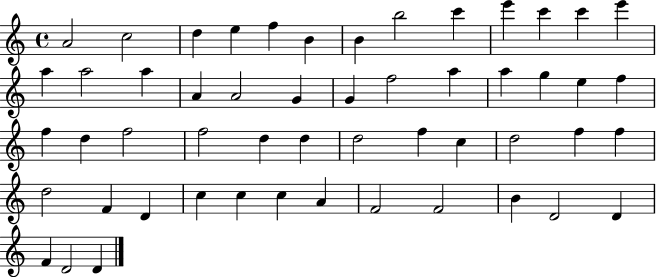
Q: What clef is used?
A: treble